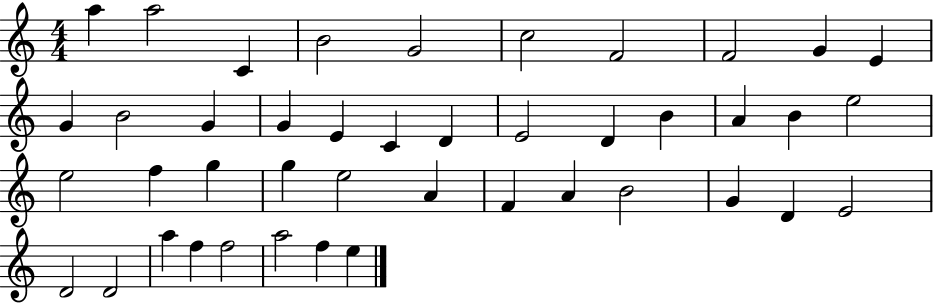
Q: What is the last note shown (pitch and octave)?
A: E5